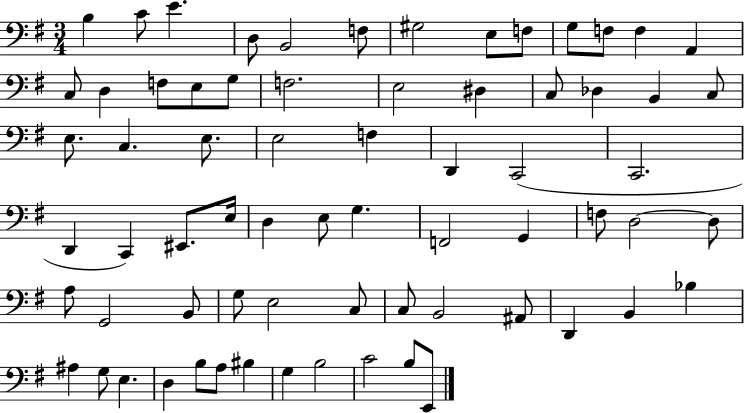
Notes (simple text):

B3/q C4/e E4/q. D3/e B2/h F3/e G#3/h E3/e F3/e G3/e F3/e F3/q A2/q C3/e D3/q F3/e E3/e G3/e F3/h. E3/h D#3/q C3/e Db3/q B2/q C3/e E3/e. C3/q. E3/e. E3/h F3/q D2/q C2/h C2/h. D2/q C2/q E#2/e. E3/s D3/q E3/e G3/q. F2/h G2/q F3/e D3/h D3/e A3/e G2/h B2/e G3/e E3/h C3/e C3/e B2/h A#2/e D2/q B2/q Bb3/q A#3/q G3/e E3/q. D3/q B3/e A3/e B#3/q G3/q B3/h C4/h B3/e E2/e